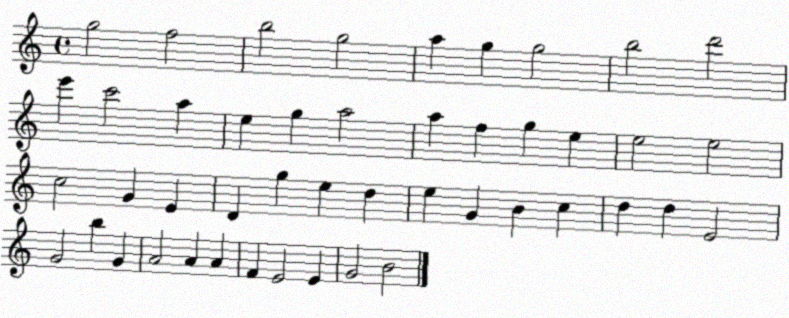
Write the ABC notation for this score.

X:1
T:
M:C
L:1/8
K:C
g4 f4 | b4 g4 | a2 g2 g4 | b4 d'4 |
e'2 c'4 a2 | e2 g2 a4 | a2 f2 g2 e2 | e4 e4 |
c4 G2 E2 | D2 g2 e2 d2 | e2 G2 B2 c2 | d2 d2 E4 |
G4 b2 G2 | A4 A2 A2 | F2 E4 E2 | G4 B4 |]